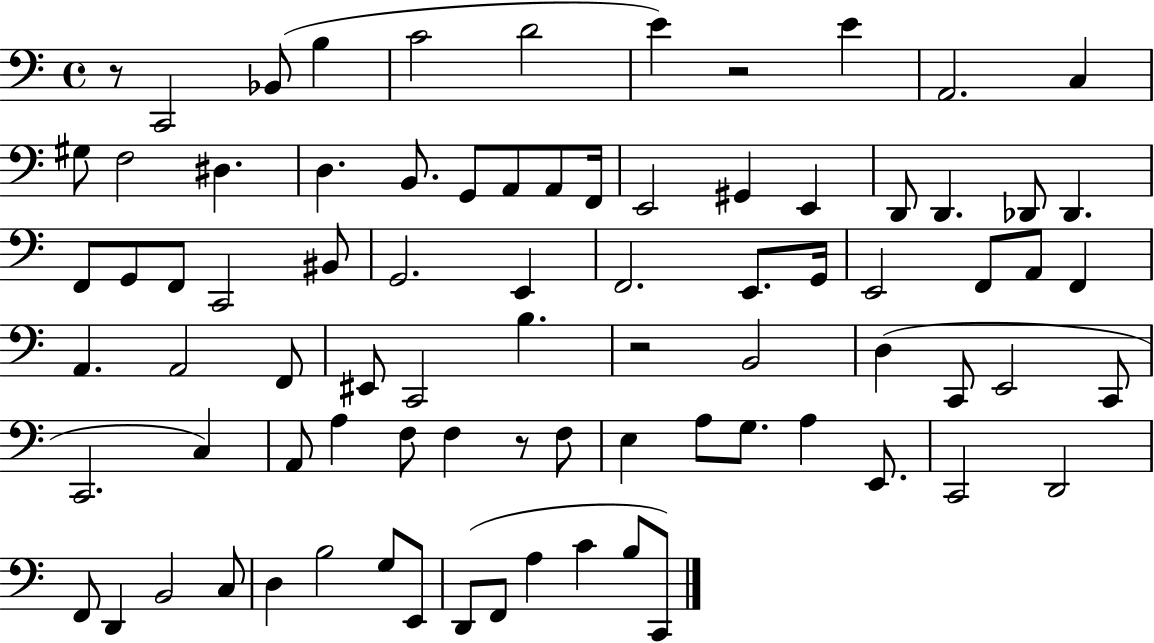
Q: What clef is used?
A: bass